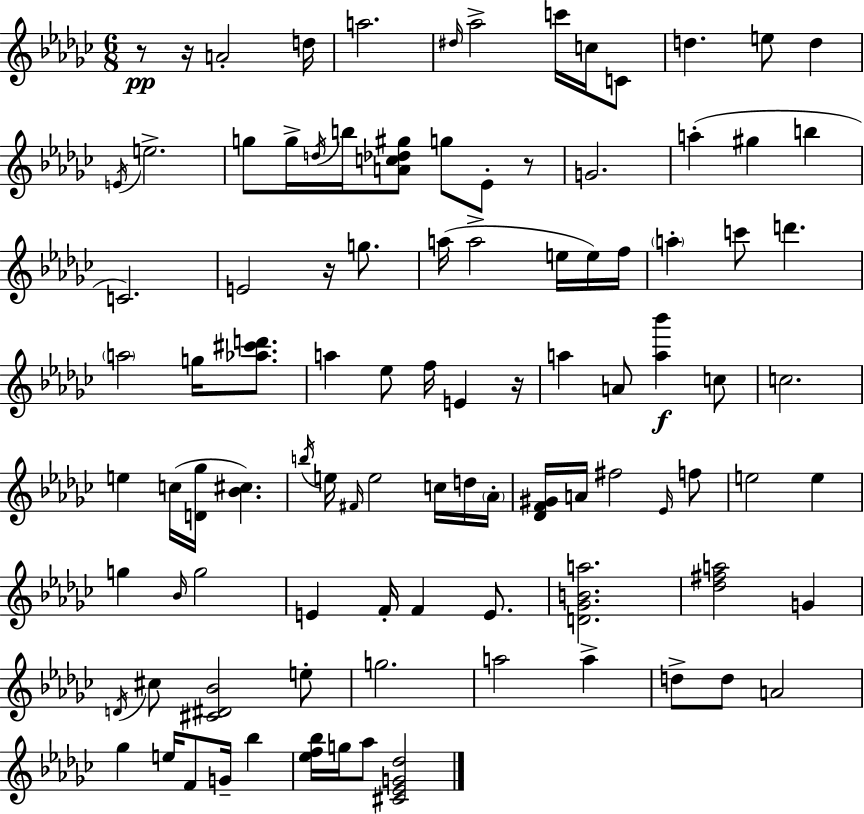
{
  \clef treble
  \numericTimeSignature
  \time 6/8
  \key ees \minor
  r8\pp r16 a'2-. d''16 | a''2. | \grace { dis''16 } aes''2-> c'''16 c''16 c'8 | d''4. e''8 d''4 | \break \acciaccatura { e'16 } e''2.-> | g''8 g''16-> \acciaccatura { d''16 } b''16 <a' c'' des'' gis''>8 g''8 ees'8-. r8 | g'2. | a''4-.( gis''4 b''4 | \break c'2.) | e'2 r16 g''8. | a''16( a''2-> e''16 e''16) f''16 | \parenthesize a''4-. c'''8 d'''4. | \break \parenthesize a''2 g''16 <aes'' cis''' d'''>8. | a''4 ees''8 f''16 e'4 r16 | a''4 a'8 <a'' bes'''>4\f c''8 | c''2. | \break e''4 c''16( <d' ges''>16 <bes' cis''>4.) | \acciaccatura { b''16 } e''16 \grace { fis'16 } e''2 c''16 d''16 \parenthesize aes'16-. | <des' f' gis'>16 a'16 fis''2 \grace { ees'16 } f''8 | e''2 e''4 | \break g''4 \grace { bes'16 } g''2 | e'4 f'16-. f'4 e'8. | <d' ges' b' a''>2. | <des'' fis'' a''>2 g'4 | \break \acciaccatura { d'16 } cis''8 <cis' dis' bes'>2 e''8-. | g''2. | a''2 a''4-> | d''8-> d''8 a'2 | \break ges''4 e''16 f'8 g'16-- bes''4 | <ees'' f'' bes''>16 g''16 aes''8 <cis' ees' g' des''>2 | \bar "|."
}